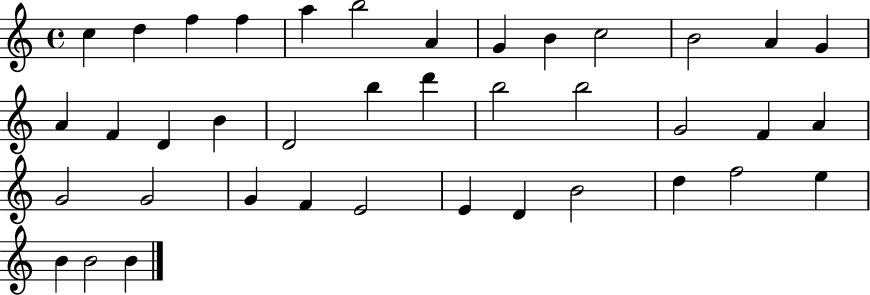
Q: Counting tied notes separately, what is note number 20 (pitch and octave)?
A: D6